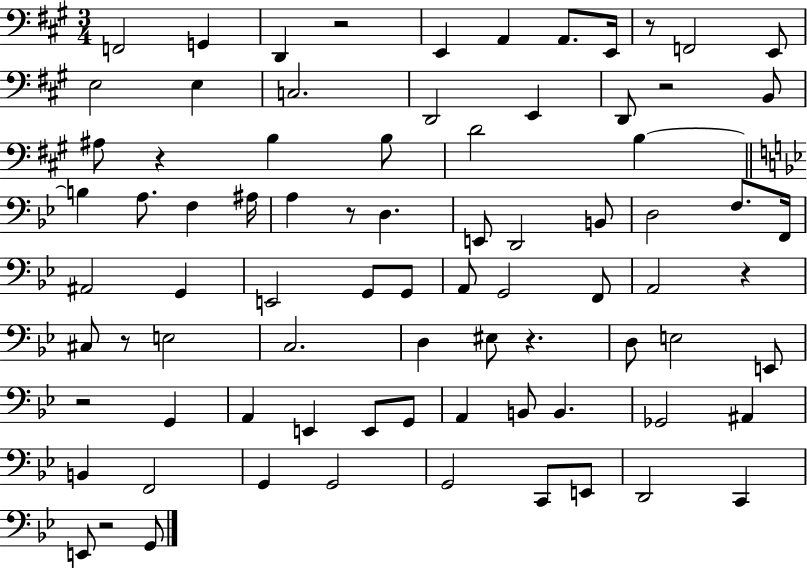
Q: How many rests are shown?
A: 10